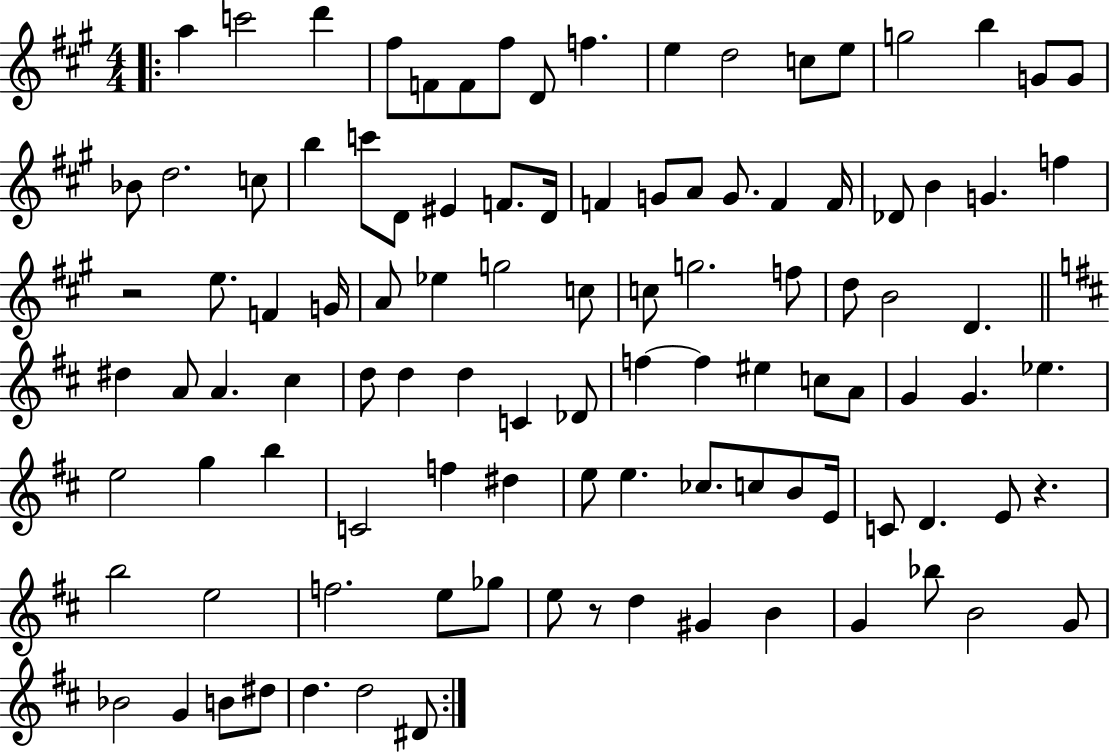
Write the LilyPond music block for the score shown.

{
  \clef treble
  \numericTimeSignature
  \time 4/4
  \key a \major
  \repeat volta 2 { \bar ".|:" a''4 c'''2 d'''4 | fis''8 f'8 f'8 fis''8 d'8 f''4. | e''4 d''2 c''8 e''8 | g''2 b''4 g'8 g'8 | \break bes'8 d''2. c''8 | b''4 c'''8 d'8 eis'4 f'8. d'16 | f'4 g'8 a'8 g'8. f'4 f'16 | des'8 b'4 g'4. f''4 | \break r2 e''8. f'4 g'16 | a'8 ees''4 g''2 c''8 | c''8 g''2. f''8 | d''8 b'2 d'4. | \break \bar "||" \break \key d \major dis''4 a'8 a'4. cis''4 | d''8 d''4 d''4 c'4 des'8 | f''4~ f''4 eis''4 c''8 a'8 | g'4 g'4. ees''4. | \break e''2 g''4 b''4 | c'2 f''4 dis''4 | e''8 e''4. ces''8. c''8 b'8 e'16 | c'8 d'4. e'8 r4. | \break b''2 e''2 | f''2. e''8 ges''8 | e''8 r8 d''4 gis'4 b'4 | g'4 bes''8 b'2 g'8 | \break bes'2 g'4 b'8 dis''8 | d''4. d''2 dis'8 | }
}